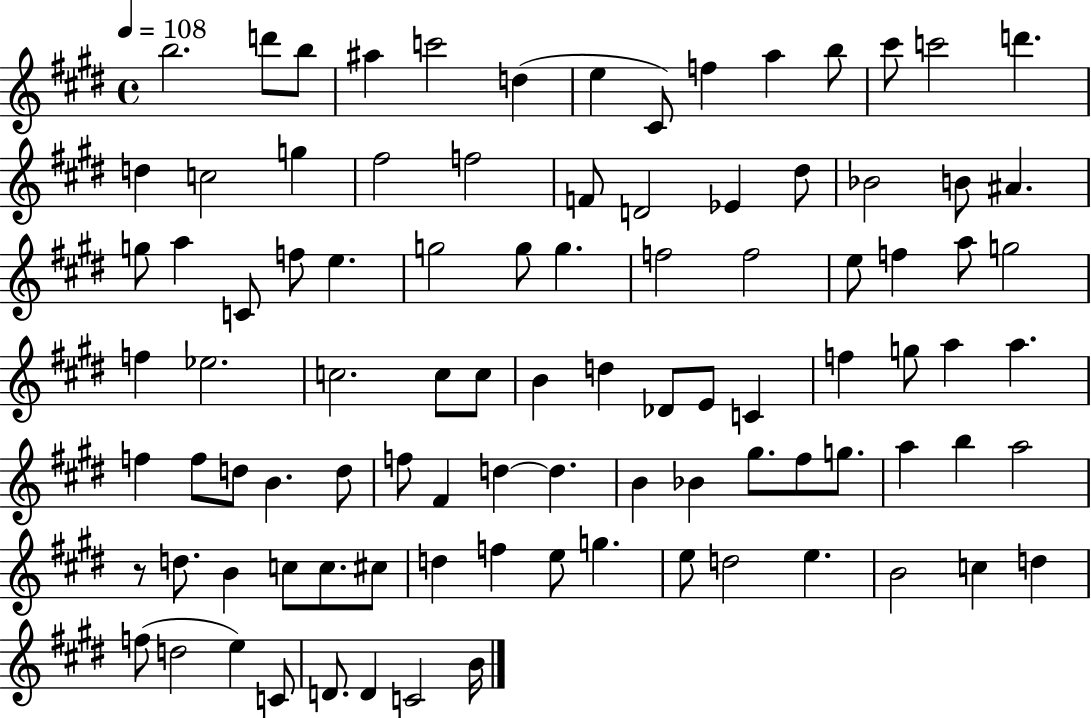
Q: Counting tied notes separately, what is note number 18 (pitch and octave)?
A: F#5